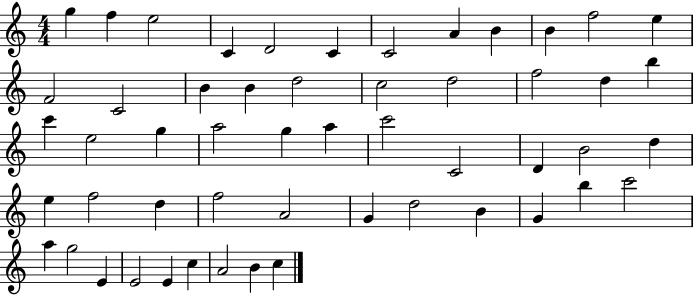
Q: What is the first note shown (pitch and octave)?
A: G5